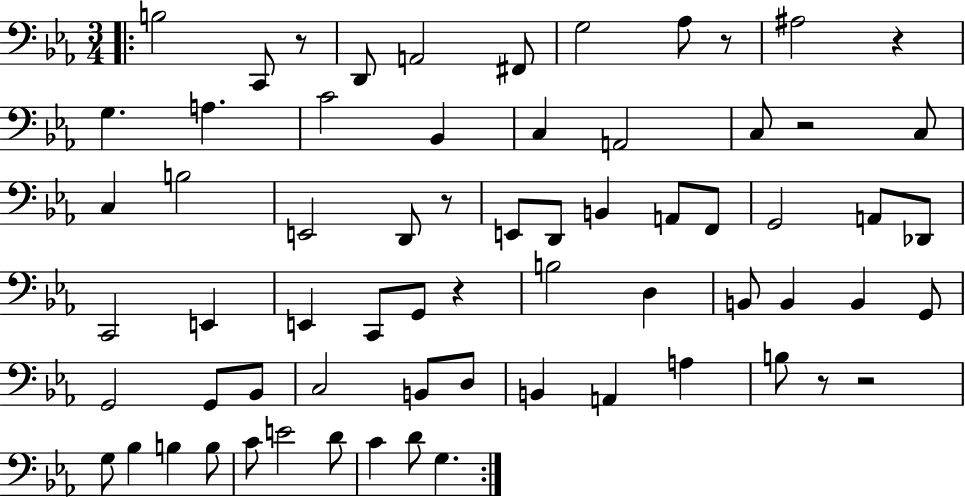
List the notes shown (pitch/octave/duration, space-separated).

B3/h C2/e R/e D2/e A2/h F#2/e G3/h Ab3/e R/e A#3/h R/q G3/q. A3/q. C4/h Bb2/q C3/q A2/h C3/e R/h C3/e C3/q B3/h E2/h D2/e R/e E2/e D2/e B2/q A2/e F2/e G2/h A2/e Db2/e C2/h E2/q E2/q C2/e G2/e R/q B3/h D3/q B2/e B2/q B2/q G2/e G2/h G2/e Bb2/e C3/h B2/e D3/e B2/q A2/q A3/q B3/e R/e R/h G3/e Bb3/q B3/q B3/e C4/e E4/h D4/e C4/q D4/e G3/q.